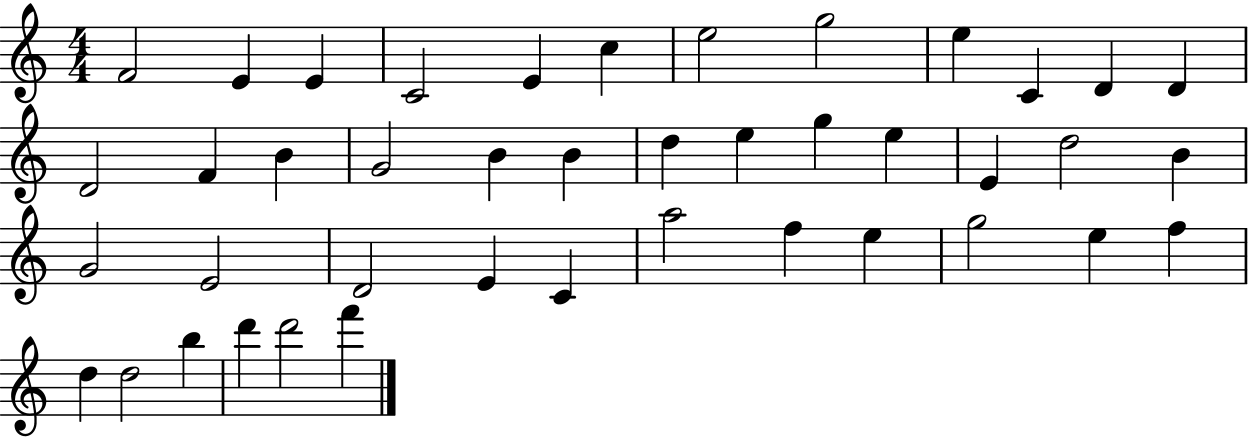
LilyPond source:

{
  \clef treble
  \numericTimeSignature
  \time 4/4
  \key c \major
  f'2 e'4 e'4 | c'2 e'4 c''4 | e''2 g''2 | e''4 c'4 d'4 d'4 | \break d'2 f'4 b'4 | g'2 b'4 b'4 | d''4 e''4 g''4 e''4 | e'4 d''2 b'4 | \break g'2 e'2 | d'2 e'4 c'4 | a''2 f''4 e''4 | g''2 e''4 f''4 | \break d''4 d''2 b''4 | d'''4 d'''2 f'''4 | \bar "|."
}